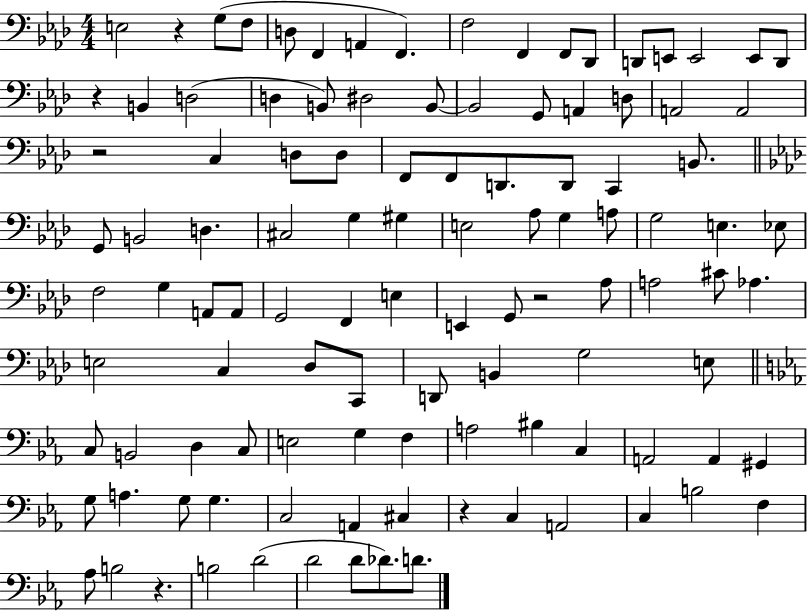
E3/h R/q G3/e F3/e D3/e F2/q A2/q F2/q. F3/h F2/q F2/e Db2/e D2/e E2/e E2/h E2/e D2/e R/q B2/q D3/h D3/q B2/e D#3/h B2/e B2/h G2/e A2/q D3/e A2/h A2/h R/h C3/q D3/e D3/e F2/e F2/e D2/e. D2/e C2/q B2/e. G2/e B2/h D3/q. C#3/h G3/q G#3/q E3/h Ab3/e G3/q A3/e G3/h E3/q. Eb3/e F3/h G3/q A2/e A2/e G2/h F2/q E3/q E2/q G2/e R/h Ab3/e A3/h C#4/e Ab3/q. E3/h C3/q Db3/e C2/e D2/e B2/q G3/h E3/e C3/e B2/h D3/q C3/e E3/h G3/q F3/q A3/h B#3/q C3/q A2/h A2/q G#2/q G3/e A3/q. G3/e G3/q. C3/h A2/q C#3/q R/q C3/q A2/h C3/q B3/h F3/q Ab3/e B3/h R/q. B3/h D4/h D4/h D4/e Db4/e. D4/e.